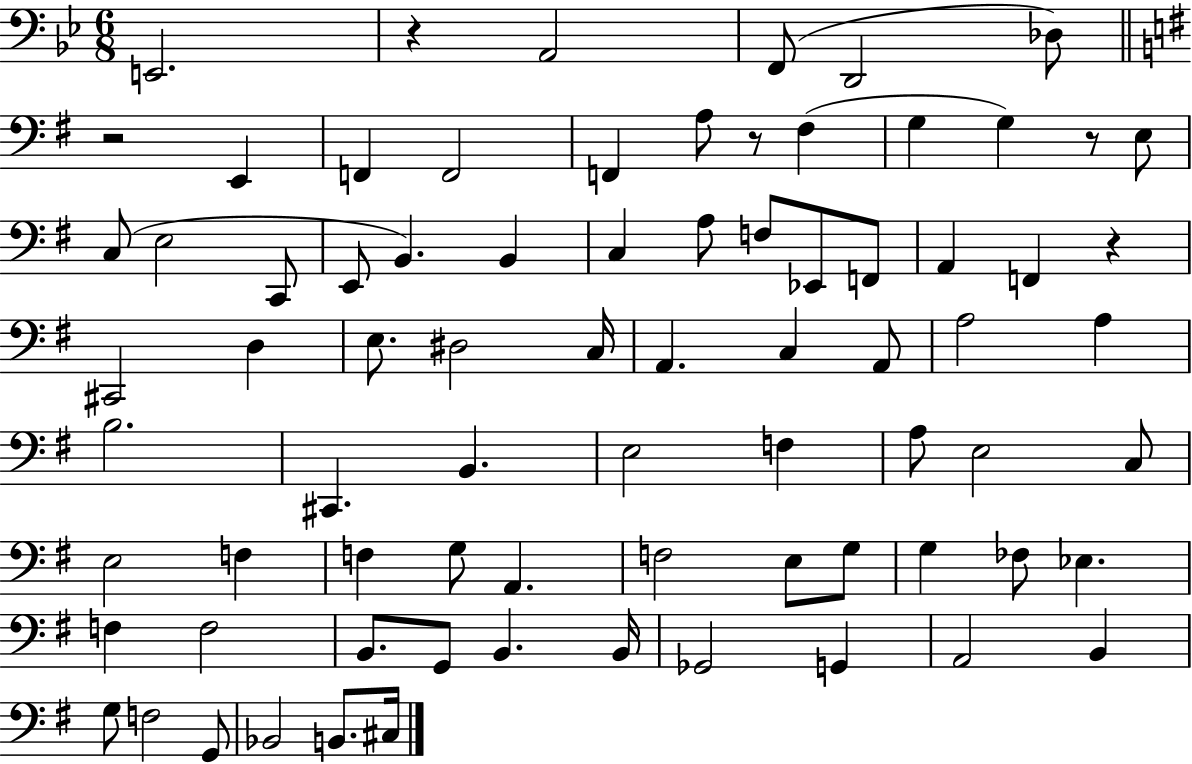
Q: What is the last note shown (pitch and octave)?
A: C#3